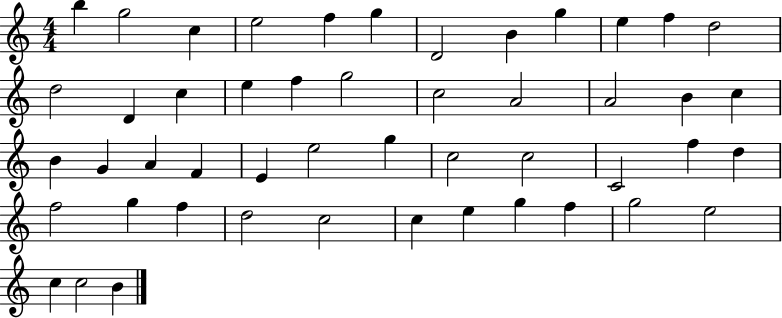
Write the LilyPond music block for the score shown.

{
  \clef treble
  \numericTimeSignature
  \time 4/4
  \key c \major
  b''4 g''2 c''4 | e''2 f''4 g''4 | d'2 b'4 g''4 | e''4 f''4 d''2 | \break d''2 d'4 c''4 | e''4 f''4 g''2 | c''2 a'2 | a'2 b'4 c''4 | \break b'4 g'4 a'4 f'4 | e'4 e''2 g''4 | c''2 c''2 | c'2 f''4 d''4 | \break f''2 g''4 f''4 | d''2 c''2 | c''4 e''4 g''4 f''4 | g''2 e''2 | \break c''4 c''2 b'4 | \bar "|."
}